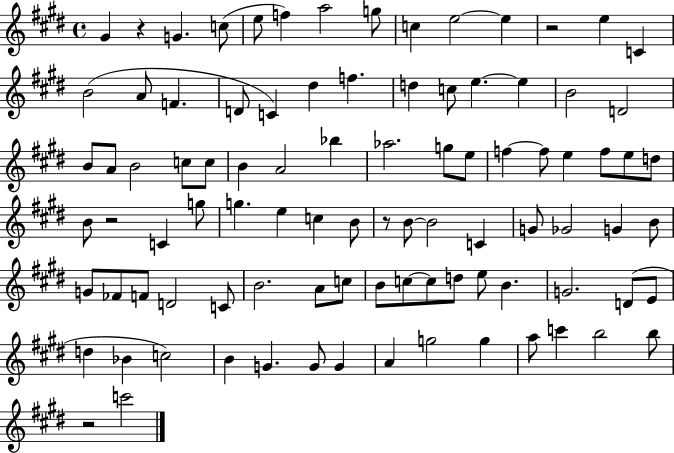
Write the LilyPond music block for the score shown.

{
  \clef treble
  \time 4/4
  \defaultTimeSignature
  \key e \major
  gis'4 r4 g'4. c''8( | e''8 f''4) a''2 g''8 | c''4 e''2~ e''4 | r2 e''4 c'4 | \break b'2( a'8 f'4. | d'8 c'4) dis''4 f''4. | d''4 c''8 e''4.~ e''4 | b'2 d'2 | \break b'8 a'8 b'2 c''8 c''8 | b'4 a'2 bes''4 | aes''2. g''8 e''8 | f''4~ f''8 e''4 f''8 e''8 d''8 | \break b'8 r2 c'4 g''8 | g''4. e''4 c''4 b'8 | r8 b'8~ b'2 c'4 | g'8 ges'2 g'4 b'8 | \break g'8 fes'8 f'8 d'2 c'8 | b'2. a'8 c''8 | b'8 c''8~ c''8 d''8 e''8 b'4. | g'2. d'8( e'8 | \break d''4 bes'4 c''2) | b'4 g'4. g'8 g'4 | a'4 g''2 g''4 | a''8 c'''4 b''2 b''8 | \break r2 c'''2 | \bar "|."
}